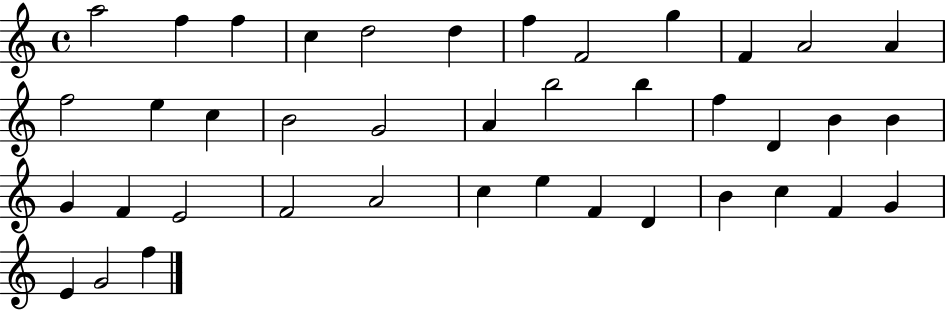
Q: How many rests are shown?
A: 0